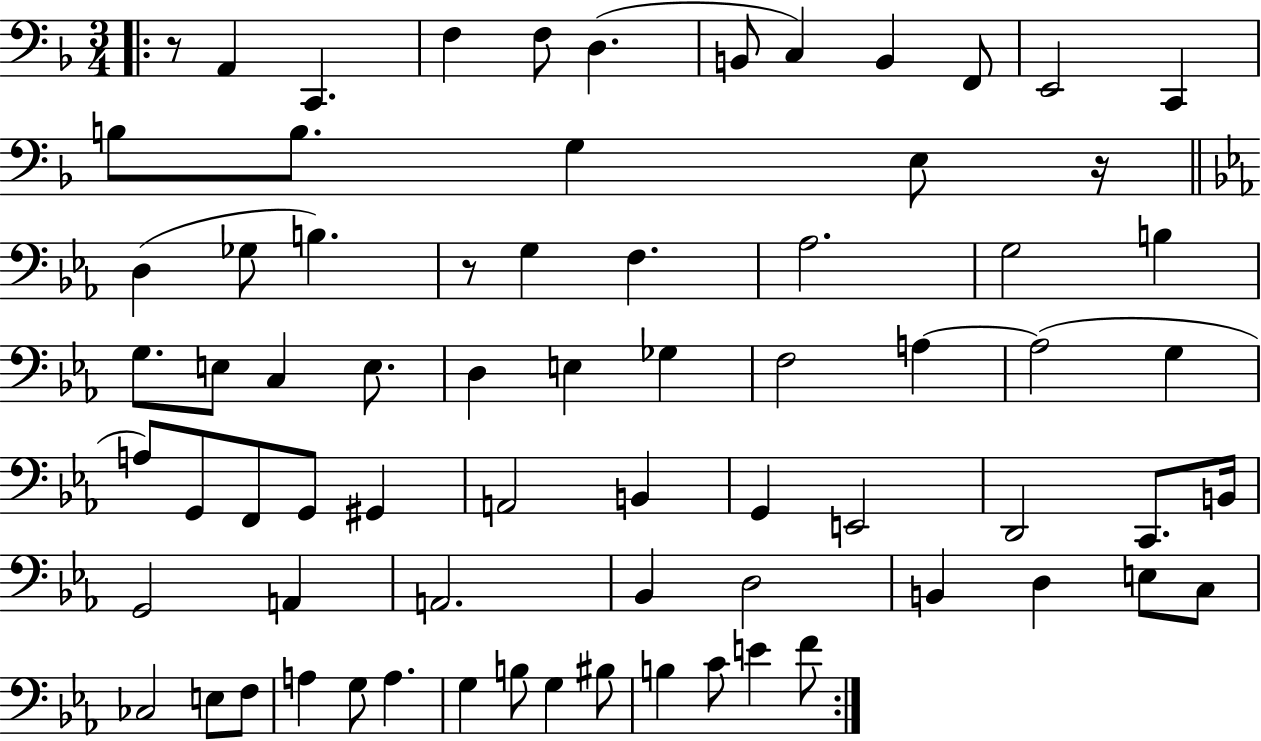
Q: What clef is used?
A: bass